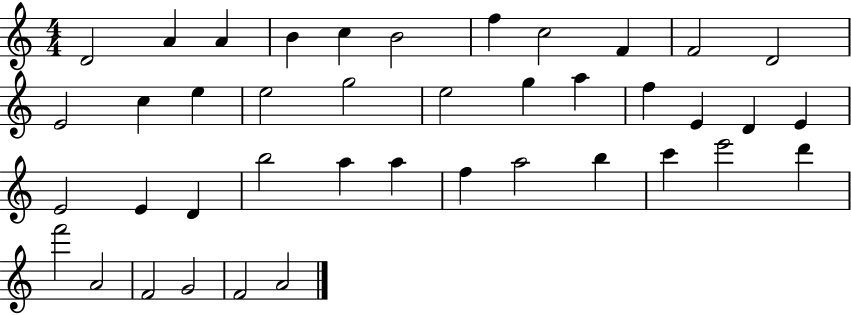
D4/h A4/q A4/q B4/q C5/q B4/h F5/q C5/h F4/q F4/h D4/h E4/h C5/q E5/q E5/h G5/h E5/h G5/q A5/q F5/q E4/q D4/q E4/q E4/h E4/q D4/q B5/h A5/q A5/q F5/q A5/h B5/q C6/q E6/h D6/q F6/h A4/h F4/h G4/h F4/h A4/h